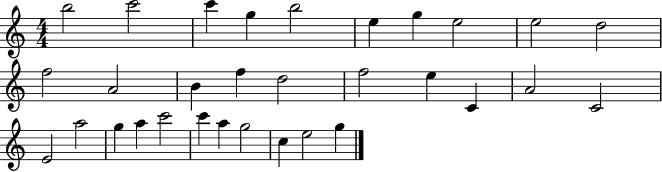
{
  \clef treble
  \numericTimeSignature
  \time 4/4
  \key c \major
  b''2 c'''2 | c'''4 g''4 b''2 | e''4 g''4 e''2 | e''2 d''2 | \break f''2 a'2 | b'4 f''4 d''2 | f''2 e''4 c'4 | a'2 c'2 | \break e'2 a''2 | g''4 a''4 c'''2 | c'''4 a''4 g''2 | c''4 e''2 g''4 | \break \bar "|."
}